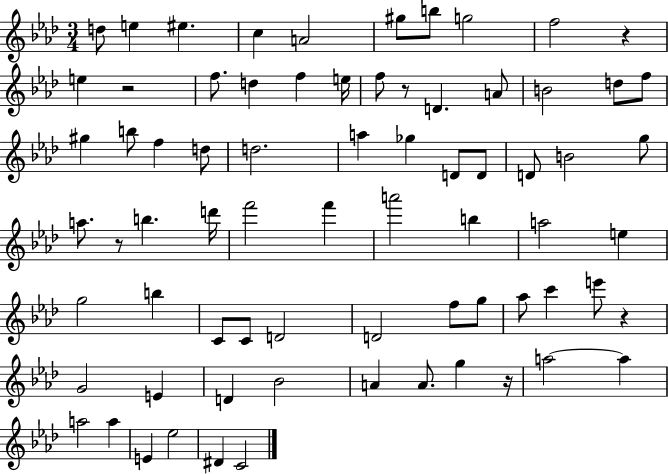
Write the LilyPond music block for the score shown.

{
  \clef treble
  \numericTimeSignature
  \time 3/4
  \key aes \major
  d''8 e''4 eis''4. | c''4 a'2 | gis''8 b''8 g''2 | f''2 r4 | \break e''4 r2 | f''8. d''4 f''4 e''16 | f''8 r8 d'4. a'8 | b'2 d''8 f''8 | \break gis''4 b''8 f''4 d''8 | d''2. | a''4 ges''4 d'8 d'8 | d'8 b'2 g''8 | \break a''8. r8 b''4. d'''16 | f'''2 f'''4 | a'''2 b''4 | a''2 e''4 | \break g''2 b''4 | c'8 c'8 d'2 | d'2 f''8 g''8 | aes''8 c'''4 e'''8 r4 | \break g'2 e'4 | d'4 bes'2 | a'4 a'8. g''4 r16 | a''2~ a''4 | \break a''2 a''4 | e'4 ees''2 | dis'4 c'2 | \bar "|."
}